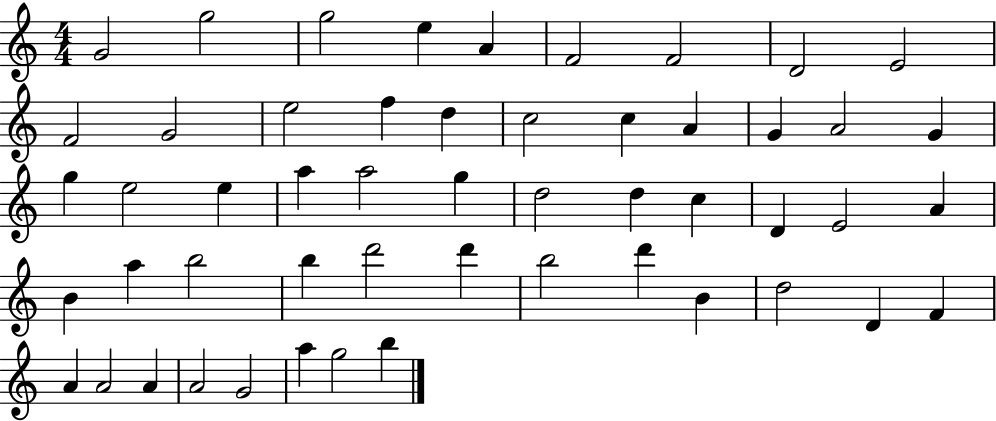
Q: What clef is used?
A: treble